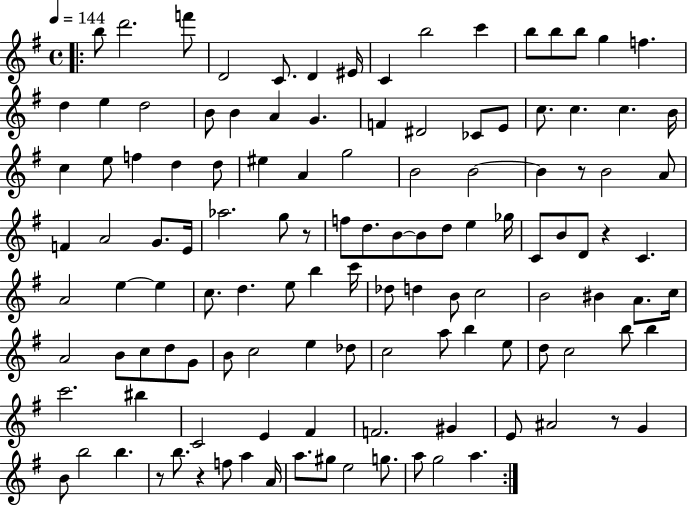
X:1
T:
M:C
L:1/8
Q:1/4=144
K:G
|: b d'6 =f' | D4 C3/2 D2 ^E/2 | C2 b4 c'2 | b b b g2 =f3 |
d2 e2 d4 | B B2 A2 G3 | =F2 ^D4 _C E | c3/2 c3 c3 B/2 |
c2 e =f2 d2 d | ^e2 A2 g4 | B4 B4- | B2 z B4 A |
=F2 A4 G3/2 E/2 | _a6 g z | =f d3/2 B- B d e2 _g/2 | C B D z2 C3 |
A4 e2- e2 | c3/2 d3 e b2 c'/2 | _d =d2 B c4 | B4 ^B2 A3/2 c/2 |
A4 B c d G | B c4 e2 _d | c4 a b2 e | d c4 b b2 |
c'6 ^b2 | C4 E2 F2 | =F6 ^G2 | E ^A4 z G2 |
B b4 b3 | z b3/2 z2 =f a2 A/2 | a3/2 ^g e4 =g3/2 | a g4 a3 :|